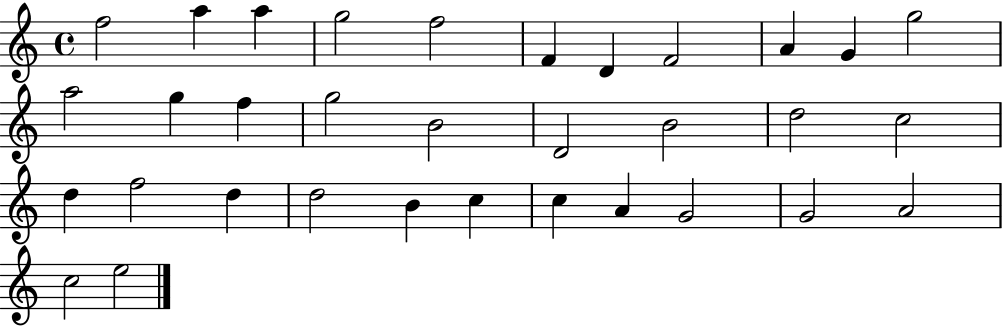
X:1
T:
M:C
L:1/8
K:C
f4 a2 a2 | g4 f4 | F2 D2 F4 | A2 G2 g4 |
a4 g2 f2 | g4 B4 | D4 B4 | d4 c4 |
d2 f4 d2 | d4 B2 c2 | c2 A2 G4 | G4 A4 |
c4 e4 |]